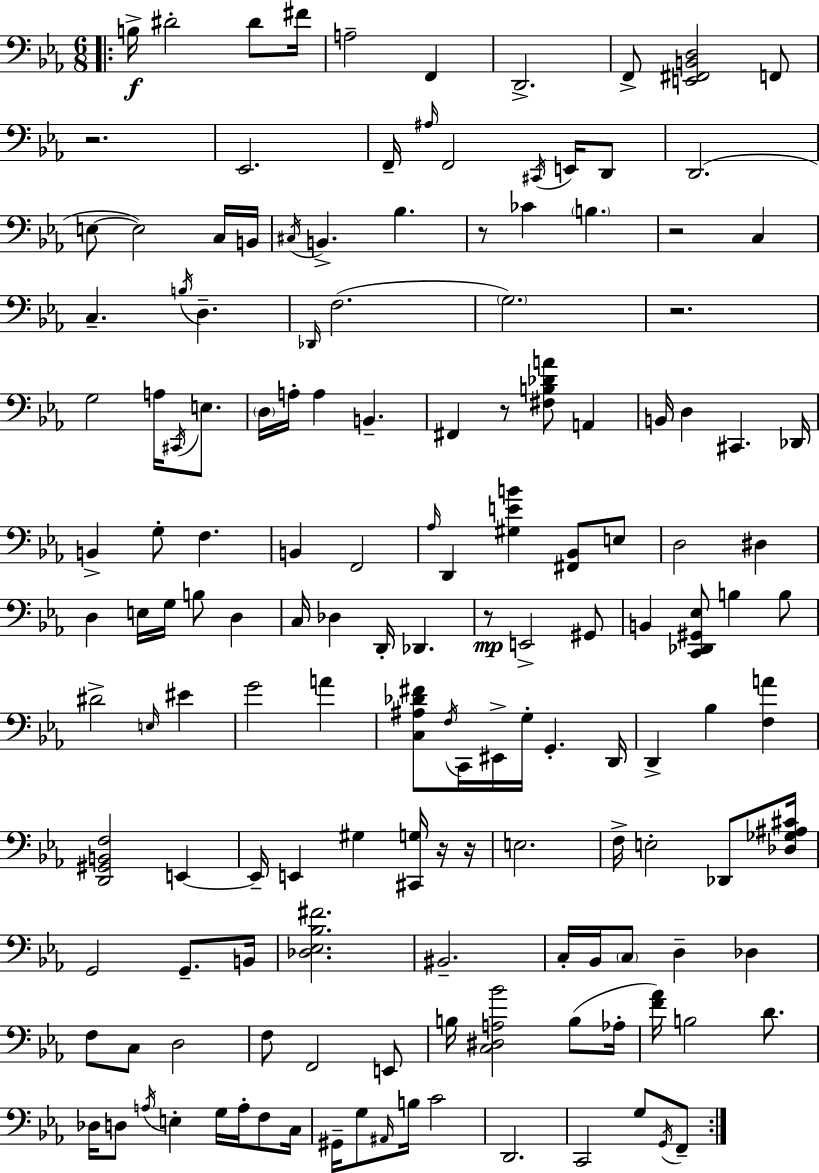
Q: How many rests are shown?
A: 8